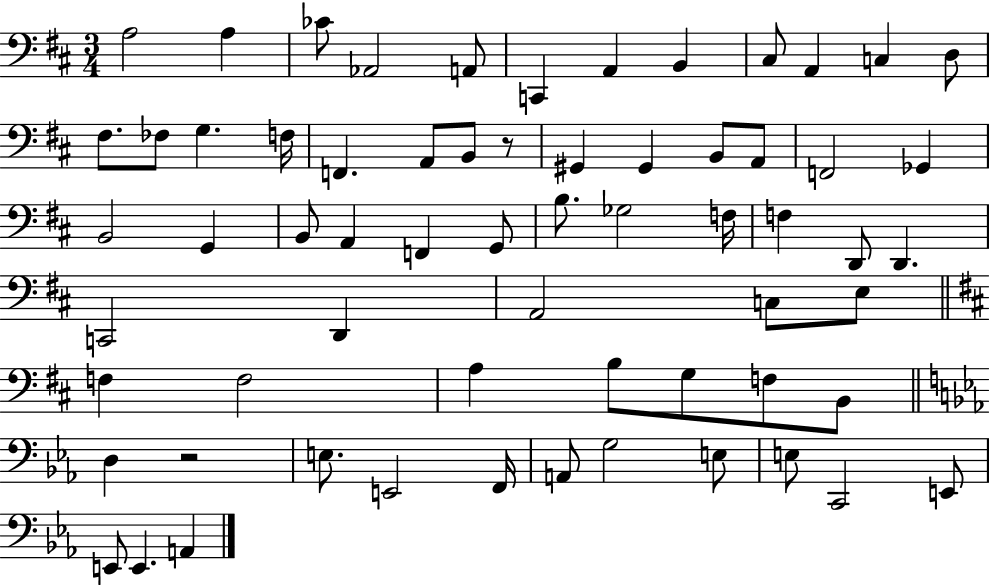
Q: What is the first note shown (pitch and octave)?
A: A3